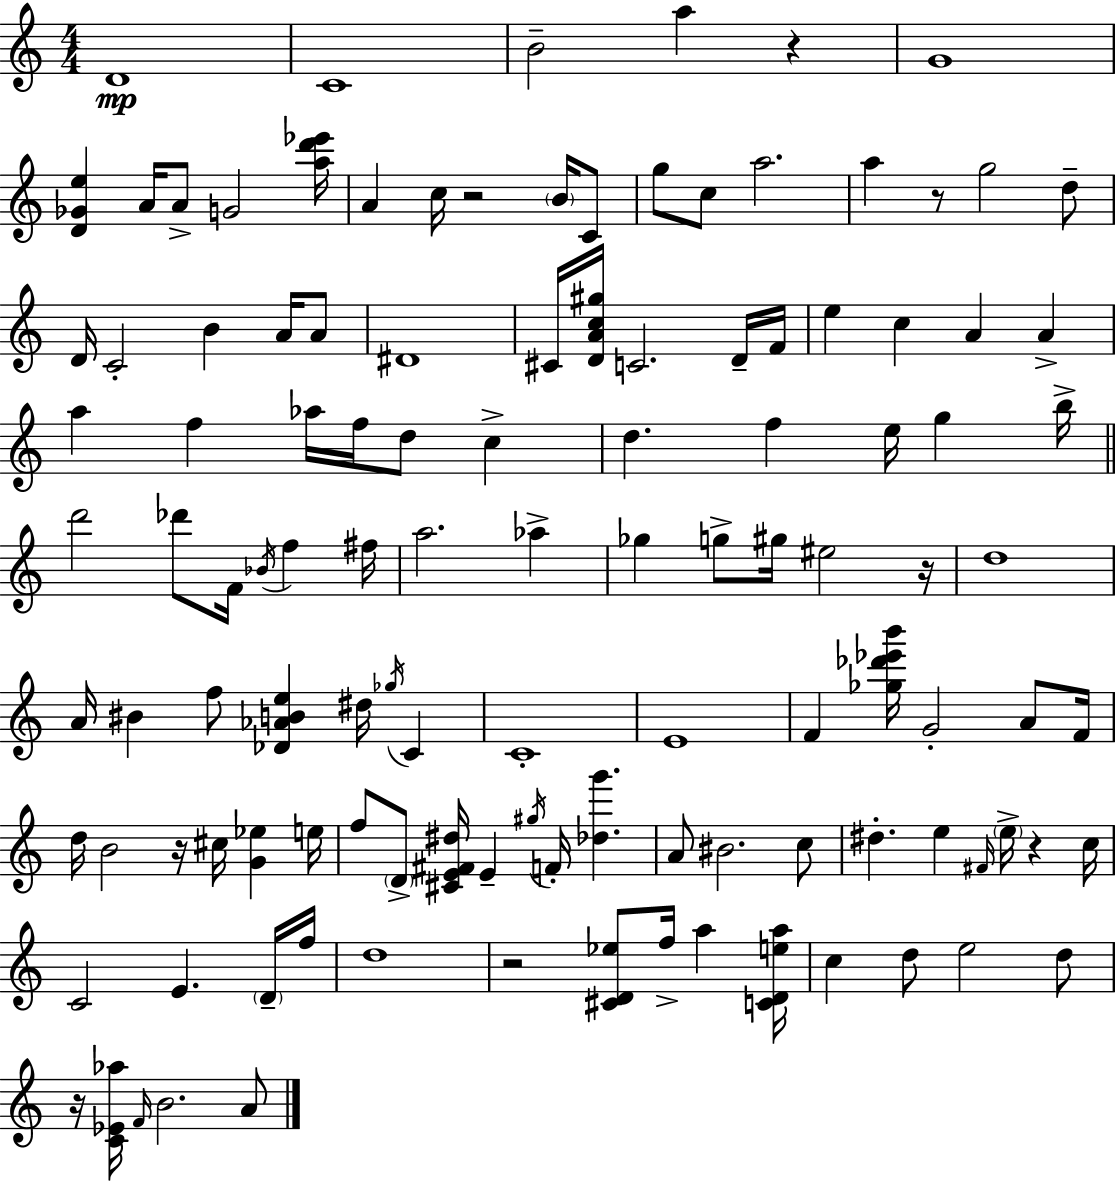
X:1
T:
M:4/4
L:1/8
K:C
!mp!D8 | C8 | !tenuto!B4 a2 z2 | G8 |
[D_Ge]2 A/2 !accent!A =G4 [ad'_e']/2 | A2 c/2 z4 B/2 C | g c a6 | a2 z g4 !tenuto!d |
D/2 .C4 B2 A/2 A | ^D8 | ^C/2 [DA=c^g]/2 =C6 !tenuto!D/2 F/2 | e2 c2 A2 !accent!A2 |
a2 f2 _a/2 f/2 d !accent!c2 | d3 f2 e/2 g2 !accent!b/2 ||
K:C
d'4 _d' F/2 {/_B/2} f2 ^f/2 | a6 !accent!_a2 | _g2 !accent!=g ^g/2 ^e4 z/2 | d8 |
A/2 ^B2 f [_D_A=Be]2 ^d/2 {/_g/2} C2 | .C8 | E8 | F2 [_g_d'_e'b']/2 .=G4 A F/2 |
d/2 B4 z/2 ^c/2 [G_e]2 =e/2 | f !accent!D [^CE^F^d]/2 !tenuto!E2 {/^g/2} .=F/2 [_d=g']3 | A ^B6 c | .^d3 e2 {^F/2} !accent!e/2 z2 c/2 |
C4 E3 !tenuto!D/2 f/2 | d8 | z4 [^CD_e] !accent!f/2 a2 [=CD=ea]/2 | c2 d e4 d |
z/2 [C_E_a]/2 {F/2} B6 =A |]